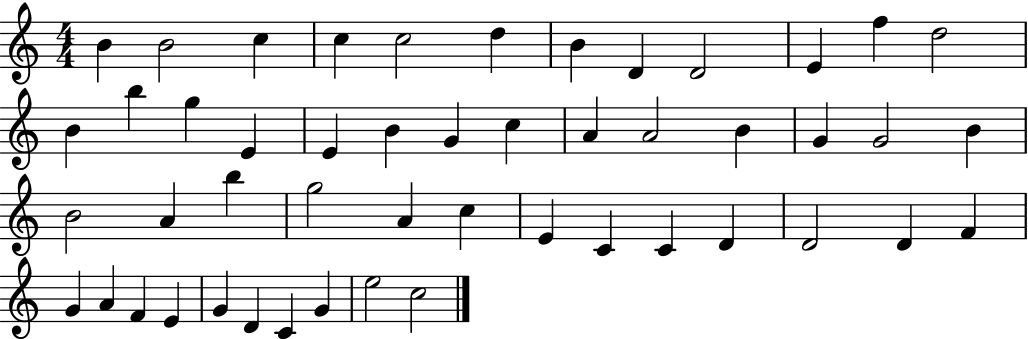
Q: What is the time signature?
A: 4/4